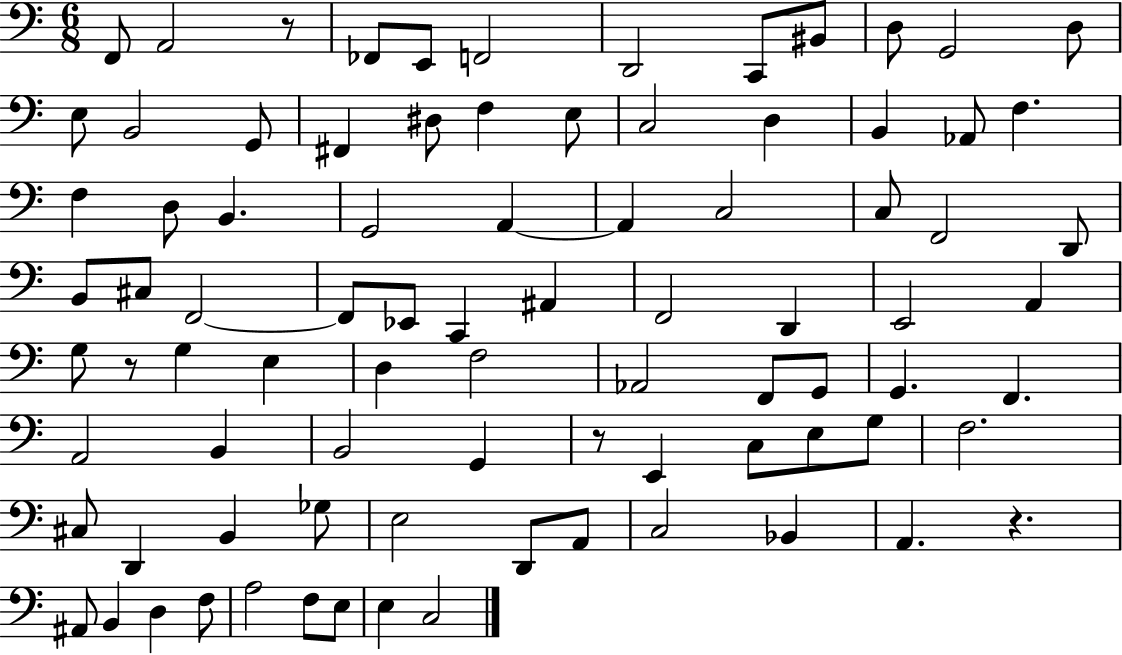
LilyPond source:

{
  \clef bass
  \numericTimeSignature
  \time 6/8
  \key c \major
  f,8 a,2 r8 | fes,8 e,8 f,2 | d,2 c,8 bis,8 | d8 g,2 d8 | \break e8 b,2 g,8 | fis,4 dis8 f4 e8 | c2 d4 | b,4 aes,8 f4. | \break f4 d8 b,4. | g,2 a,4~ | a,4 c2 | c8 f,2 d,8 | \break b,8 cis8 f,2~ | f,8 ees,8 c,4 ais,4 | f,2 d,4 | e,2 a,4 | \break g8 r8 g4 e4 | d4 f2 | aes,2 f,8 g,8 | g,4. f,4. | \break a,2 b,4 | b,2 g,4 | r8 e,4 c8 e8 g8 | f2. | \break cis8 d,4 b,4 ges8 | e2 d,8 a,8 | c2 bes,4 | a,4. r4. | \break ais,8 b,4 d4 f8 | a2 f8 e8 | e4 c2 | \bar "|."
}